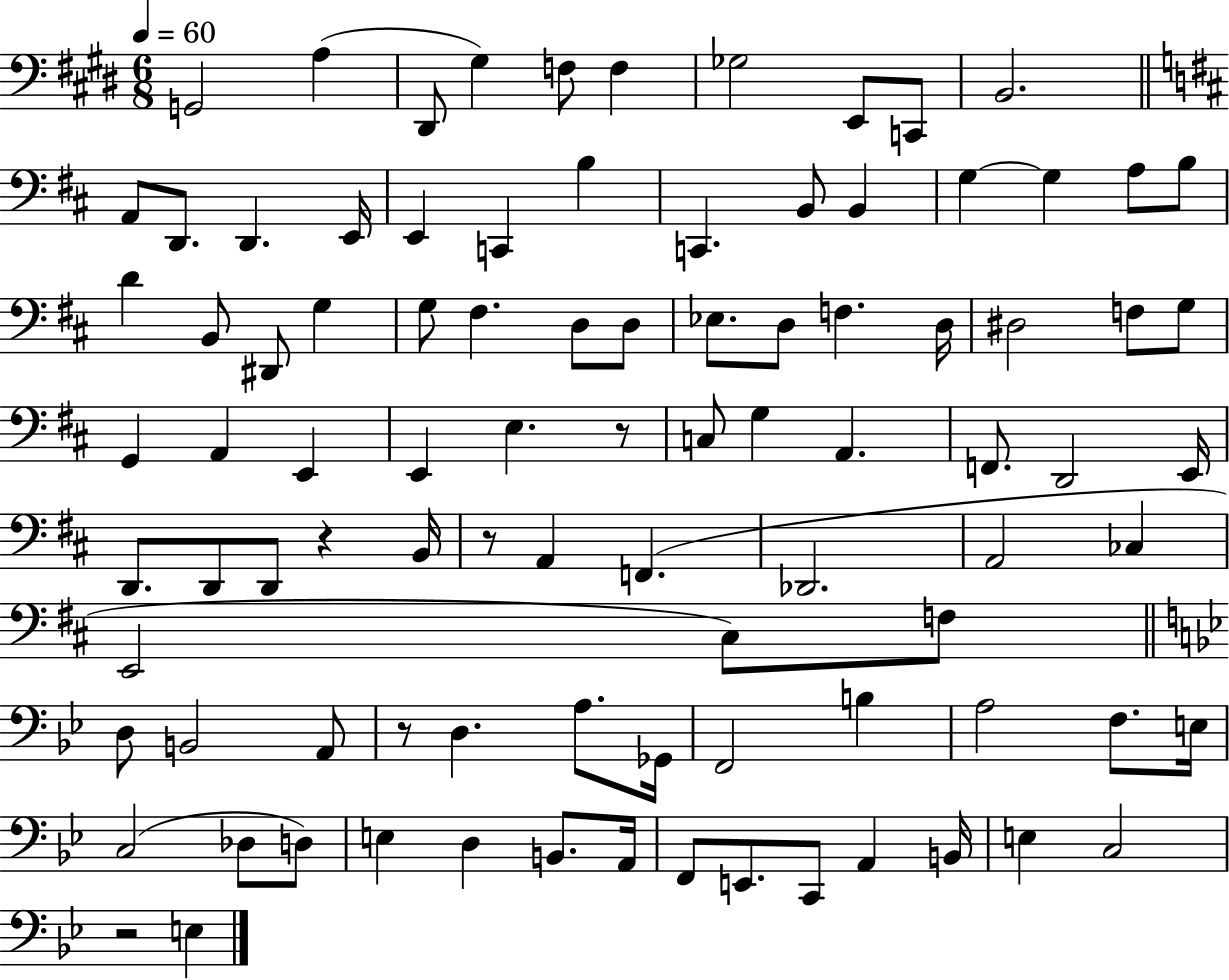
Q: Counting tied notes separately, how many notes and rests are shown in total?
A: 93